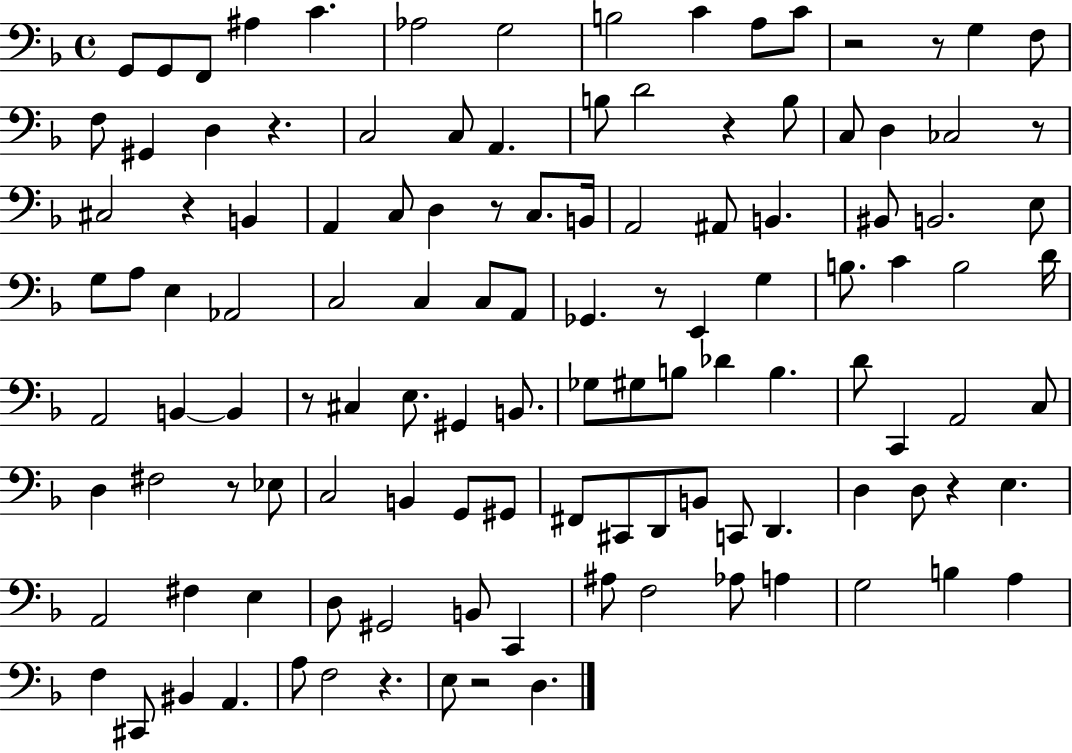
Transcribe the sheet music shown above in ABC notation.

X:1
T:
M:C
L:1/8
K:F clef=bass
G,, G,, F,, ^A,2 C3 | _A,4 G,4 | =B,4 C2 A, C | z4 z G,2 F, |
F, ^G,,2 D,2 z3 | C,4 C, A,,3 | =B, D4 z2 =B, | C, D,2 _C,4 z |
^C,4 z2 =B,,2 | A,,2 C, D,2 z C,3/2 =B,,/2 | A,,4 ^A,, =B,,3 | ^B,, =B,,6 E, |
G, A, E,2 _A,,4 | C,4 C,2 C, A,, | _G,,3 z E,,2 =G,2 | =B,3/2 C2 =B,4 D/2 |
A,,4 =B,,2- =B,,2 | z ^C,2 E,3/2 ^G,,2 =B,,3/2 | _G, ^G, =B, _D2 =B,3 | D C,,2 A,,4 C, |
D,2 ^F,4 z _E, | C,4 =B,,2 G,, ^G,, | ^F,, ^C,, D,, =B,, =C,, D,,3 | D,2 D, z2 E,3 |
A,,4 ^F,2 E,2 | D, ^G,,4 =B,, C,,2 | ^A, F,4 _A, =A,2 | G,4 =B,2 A,2 |
F,2 ^C,, ^B,,2 A,,3 | A, F,4 z3 | E, z4 D,3 |]